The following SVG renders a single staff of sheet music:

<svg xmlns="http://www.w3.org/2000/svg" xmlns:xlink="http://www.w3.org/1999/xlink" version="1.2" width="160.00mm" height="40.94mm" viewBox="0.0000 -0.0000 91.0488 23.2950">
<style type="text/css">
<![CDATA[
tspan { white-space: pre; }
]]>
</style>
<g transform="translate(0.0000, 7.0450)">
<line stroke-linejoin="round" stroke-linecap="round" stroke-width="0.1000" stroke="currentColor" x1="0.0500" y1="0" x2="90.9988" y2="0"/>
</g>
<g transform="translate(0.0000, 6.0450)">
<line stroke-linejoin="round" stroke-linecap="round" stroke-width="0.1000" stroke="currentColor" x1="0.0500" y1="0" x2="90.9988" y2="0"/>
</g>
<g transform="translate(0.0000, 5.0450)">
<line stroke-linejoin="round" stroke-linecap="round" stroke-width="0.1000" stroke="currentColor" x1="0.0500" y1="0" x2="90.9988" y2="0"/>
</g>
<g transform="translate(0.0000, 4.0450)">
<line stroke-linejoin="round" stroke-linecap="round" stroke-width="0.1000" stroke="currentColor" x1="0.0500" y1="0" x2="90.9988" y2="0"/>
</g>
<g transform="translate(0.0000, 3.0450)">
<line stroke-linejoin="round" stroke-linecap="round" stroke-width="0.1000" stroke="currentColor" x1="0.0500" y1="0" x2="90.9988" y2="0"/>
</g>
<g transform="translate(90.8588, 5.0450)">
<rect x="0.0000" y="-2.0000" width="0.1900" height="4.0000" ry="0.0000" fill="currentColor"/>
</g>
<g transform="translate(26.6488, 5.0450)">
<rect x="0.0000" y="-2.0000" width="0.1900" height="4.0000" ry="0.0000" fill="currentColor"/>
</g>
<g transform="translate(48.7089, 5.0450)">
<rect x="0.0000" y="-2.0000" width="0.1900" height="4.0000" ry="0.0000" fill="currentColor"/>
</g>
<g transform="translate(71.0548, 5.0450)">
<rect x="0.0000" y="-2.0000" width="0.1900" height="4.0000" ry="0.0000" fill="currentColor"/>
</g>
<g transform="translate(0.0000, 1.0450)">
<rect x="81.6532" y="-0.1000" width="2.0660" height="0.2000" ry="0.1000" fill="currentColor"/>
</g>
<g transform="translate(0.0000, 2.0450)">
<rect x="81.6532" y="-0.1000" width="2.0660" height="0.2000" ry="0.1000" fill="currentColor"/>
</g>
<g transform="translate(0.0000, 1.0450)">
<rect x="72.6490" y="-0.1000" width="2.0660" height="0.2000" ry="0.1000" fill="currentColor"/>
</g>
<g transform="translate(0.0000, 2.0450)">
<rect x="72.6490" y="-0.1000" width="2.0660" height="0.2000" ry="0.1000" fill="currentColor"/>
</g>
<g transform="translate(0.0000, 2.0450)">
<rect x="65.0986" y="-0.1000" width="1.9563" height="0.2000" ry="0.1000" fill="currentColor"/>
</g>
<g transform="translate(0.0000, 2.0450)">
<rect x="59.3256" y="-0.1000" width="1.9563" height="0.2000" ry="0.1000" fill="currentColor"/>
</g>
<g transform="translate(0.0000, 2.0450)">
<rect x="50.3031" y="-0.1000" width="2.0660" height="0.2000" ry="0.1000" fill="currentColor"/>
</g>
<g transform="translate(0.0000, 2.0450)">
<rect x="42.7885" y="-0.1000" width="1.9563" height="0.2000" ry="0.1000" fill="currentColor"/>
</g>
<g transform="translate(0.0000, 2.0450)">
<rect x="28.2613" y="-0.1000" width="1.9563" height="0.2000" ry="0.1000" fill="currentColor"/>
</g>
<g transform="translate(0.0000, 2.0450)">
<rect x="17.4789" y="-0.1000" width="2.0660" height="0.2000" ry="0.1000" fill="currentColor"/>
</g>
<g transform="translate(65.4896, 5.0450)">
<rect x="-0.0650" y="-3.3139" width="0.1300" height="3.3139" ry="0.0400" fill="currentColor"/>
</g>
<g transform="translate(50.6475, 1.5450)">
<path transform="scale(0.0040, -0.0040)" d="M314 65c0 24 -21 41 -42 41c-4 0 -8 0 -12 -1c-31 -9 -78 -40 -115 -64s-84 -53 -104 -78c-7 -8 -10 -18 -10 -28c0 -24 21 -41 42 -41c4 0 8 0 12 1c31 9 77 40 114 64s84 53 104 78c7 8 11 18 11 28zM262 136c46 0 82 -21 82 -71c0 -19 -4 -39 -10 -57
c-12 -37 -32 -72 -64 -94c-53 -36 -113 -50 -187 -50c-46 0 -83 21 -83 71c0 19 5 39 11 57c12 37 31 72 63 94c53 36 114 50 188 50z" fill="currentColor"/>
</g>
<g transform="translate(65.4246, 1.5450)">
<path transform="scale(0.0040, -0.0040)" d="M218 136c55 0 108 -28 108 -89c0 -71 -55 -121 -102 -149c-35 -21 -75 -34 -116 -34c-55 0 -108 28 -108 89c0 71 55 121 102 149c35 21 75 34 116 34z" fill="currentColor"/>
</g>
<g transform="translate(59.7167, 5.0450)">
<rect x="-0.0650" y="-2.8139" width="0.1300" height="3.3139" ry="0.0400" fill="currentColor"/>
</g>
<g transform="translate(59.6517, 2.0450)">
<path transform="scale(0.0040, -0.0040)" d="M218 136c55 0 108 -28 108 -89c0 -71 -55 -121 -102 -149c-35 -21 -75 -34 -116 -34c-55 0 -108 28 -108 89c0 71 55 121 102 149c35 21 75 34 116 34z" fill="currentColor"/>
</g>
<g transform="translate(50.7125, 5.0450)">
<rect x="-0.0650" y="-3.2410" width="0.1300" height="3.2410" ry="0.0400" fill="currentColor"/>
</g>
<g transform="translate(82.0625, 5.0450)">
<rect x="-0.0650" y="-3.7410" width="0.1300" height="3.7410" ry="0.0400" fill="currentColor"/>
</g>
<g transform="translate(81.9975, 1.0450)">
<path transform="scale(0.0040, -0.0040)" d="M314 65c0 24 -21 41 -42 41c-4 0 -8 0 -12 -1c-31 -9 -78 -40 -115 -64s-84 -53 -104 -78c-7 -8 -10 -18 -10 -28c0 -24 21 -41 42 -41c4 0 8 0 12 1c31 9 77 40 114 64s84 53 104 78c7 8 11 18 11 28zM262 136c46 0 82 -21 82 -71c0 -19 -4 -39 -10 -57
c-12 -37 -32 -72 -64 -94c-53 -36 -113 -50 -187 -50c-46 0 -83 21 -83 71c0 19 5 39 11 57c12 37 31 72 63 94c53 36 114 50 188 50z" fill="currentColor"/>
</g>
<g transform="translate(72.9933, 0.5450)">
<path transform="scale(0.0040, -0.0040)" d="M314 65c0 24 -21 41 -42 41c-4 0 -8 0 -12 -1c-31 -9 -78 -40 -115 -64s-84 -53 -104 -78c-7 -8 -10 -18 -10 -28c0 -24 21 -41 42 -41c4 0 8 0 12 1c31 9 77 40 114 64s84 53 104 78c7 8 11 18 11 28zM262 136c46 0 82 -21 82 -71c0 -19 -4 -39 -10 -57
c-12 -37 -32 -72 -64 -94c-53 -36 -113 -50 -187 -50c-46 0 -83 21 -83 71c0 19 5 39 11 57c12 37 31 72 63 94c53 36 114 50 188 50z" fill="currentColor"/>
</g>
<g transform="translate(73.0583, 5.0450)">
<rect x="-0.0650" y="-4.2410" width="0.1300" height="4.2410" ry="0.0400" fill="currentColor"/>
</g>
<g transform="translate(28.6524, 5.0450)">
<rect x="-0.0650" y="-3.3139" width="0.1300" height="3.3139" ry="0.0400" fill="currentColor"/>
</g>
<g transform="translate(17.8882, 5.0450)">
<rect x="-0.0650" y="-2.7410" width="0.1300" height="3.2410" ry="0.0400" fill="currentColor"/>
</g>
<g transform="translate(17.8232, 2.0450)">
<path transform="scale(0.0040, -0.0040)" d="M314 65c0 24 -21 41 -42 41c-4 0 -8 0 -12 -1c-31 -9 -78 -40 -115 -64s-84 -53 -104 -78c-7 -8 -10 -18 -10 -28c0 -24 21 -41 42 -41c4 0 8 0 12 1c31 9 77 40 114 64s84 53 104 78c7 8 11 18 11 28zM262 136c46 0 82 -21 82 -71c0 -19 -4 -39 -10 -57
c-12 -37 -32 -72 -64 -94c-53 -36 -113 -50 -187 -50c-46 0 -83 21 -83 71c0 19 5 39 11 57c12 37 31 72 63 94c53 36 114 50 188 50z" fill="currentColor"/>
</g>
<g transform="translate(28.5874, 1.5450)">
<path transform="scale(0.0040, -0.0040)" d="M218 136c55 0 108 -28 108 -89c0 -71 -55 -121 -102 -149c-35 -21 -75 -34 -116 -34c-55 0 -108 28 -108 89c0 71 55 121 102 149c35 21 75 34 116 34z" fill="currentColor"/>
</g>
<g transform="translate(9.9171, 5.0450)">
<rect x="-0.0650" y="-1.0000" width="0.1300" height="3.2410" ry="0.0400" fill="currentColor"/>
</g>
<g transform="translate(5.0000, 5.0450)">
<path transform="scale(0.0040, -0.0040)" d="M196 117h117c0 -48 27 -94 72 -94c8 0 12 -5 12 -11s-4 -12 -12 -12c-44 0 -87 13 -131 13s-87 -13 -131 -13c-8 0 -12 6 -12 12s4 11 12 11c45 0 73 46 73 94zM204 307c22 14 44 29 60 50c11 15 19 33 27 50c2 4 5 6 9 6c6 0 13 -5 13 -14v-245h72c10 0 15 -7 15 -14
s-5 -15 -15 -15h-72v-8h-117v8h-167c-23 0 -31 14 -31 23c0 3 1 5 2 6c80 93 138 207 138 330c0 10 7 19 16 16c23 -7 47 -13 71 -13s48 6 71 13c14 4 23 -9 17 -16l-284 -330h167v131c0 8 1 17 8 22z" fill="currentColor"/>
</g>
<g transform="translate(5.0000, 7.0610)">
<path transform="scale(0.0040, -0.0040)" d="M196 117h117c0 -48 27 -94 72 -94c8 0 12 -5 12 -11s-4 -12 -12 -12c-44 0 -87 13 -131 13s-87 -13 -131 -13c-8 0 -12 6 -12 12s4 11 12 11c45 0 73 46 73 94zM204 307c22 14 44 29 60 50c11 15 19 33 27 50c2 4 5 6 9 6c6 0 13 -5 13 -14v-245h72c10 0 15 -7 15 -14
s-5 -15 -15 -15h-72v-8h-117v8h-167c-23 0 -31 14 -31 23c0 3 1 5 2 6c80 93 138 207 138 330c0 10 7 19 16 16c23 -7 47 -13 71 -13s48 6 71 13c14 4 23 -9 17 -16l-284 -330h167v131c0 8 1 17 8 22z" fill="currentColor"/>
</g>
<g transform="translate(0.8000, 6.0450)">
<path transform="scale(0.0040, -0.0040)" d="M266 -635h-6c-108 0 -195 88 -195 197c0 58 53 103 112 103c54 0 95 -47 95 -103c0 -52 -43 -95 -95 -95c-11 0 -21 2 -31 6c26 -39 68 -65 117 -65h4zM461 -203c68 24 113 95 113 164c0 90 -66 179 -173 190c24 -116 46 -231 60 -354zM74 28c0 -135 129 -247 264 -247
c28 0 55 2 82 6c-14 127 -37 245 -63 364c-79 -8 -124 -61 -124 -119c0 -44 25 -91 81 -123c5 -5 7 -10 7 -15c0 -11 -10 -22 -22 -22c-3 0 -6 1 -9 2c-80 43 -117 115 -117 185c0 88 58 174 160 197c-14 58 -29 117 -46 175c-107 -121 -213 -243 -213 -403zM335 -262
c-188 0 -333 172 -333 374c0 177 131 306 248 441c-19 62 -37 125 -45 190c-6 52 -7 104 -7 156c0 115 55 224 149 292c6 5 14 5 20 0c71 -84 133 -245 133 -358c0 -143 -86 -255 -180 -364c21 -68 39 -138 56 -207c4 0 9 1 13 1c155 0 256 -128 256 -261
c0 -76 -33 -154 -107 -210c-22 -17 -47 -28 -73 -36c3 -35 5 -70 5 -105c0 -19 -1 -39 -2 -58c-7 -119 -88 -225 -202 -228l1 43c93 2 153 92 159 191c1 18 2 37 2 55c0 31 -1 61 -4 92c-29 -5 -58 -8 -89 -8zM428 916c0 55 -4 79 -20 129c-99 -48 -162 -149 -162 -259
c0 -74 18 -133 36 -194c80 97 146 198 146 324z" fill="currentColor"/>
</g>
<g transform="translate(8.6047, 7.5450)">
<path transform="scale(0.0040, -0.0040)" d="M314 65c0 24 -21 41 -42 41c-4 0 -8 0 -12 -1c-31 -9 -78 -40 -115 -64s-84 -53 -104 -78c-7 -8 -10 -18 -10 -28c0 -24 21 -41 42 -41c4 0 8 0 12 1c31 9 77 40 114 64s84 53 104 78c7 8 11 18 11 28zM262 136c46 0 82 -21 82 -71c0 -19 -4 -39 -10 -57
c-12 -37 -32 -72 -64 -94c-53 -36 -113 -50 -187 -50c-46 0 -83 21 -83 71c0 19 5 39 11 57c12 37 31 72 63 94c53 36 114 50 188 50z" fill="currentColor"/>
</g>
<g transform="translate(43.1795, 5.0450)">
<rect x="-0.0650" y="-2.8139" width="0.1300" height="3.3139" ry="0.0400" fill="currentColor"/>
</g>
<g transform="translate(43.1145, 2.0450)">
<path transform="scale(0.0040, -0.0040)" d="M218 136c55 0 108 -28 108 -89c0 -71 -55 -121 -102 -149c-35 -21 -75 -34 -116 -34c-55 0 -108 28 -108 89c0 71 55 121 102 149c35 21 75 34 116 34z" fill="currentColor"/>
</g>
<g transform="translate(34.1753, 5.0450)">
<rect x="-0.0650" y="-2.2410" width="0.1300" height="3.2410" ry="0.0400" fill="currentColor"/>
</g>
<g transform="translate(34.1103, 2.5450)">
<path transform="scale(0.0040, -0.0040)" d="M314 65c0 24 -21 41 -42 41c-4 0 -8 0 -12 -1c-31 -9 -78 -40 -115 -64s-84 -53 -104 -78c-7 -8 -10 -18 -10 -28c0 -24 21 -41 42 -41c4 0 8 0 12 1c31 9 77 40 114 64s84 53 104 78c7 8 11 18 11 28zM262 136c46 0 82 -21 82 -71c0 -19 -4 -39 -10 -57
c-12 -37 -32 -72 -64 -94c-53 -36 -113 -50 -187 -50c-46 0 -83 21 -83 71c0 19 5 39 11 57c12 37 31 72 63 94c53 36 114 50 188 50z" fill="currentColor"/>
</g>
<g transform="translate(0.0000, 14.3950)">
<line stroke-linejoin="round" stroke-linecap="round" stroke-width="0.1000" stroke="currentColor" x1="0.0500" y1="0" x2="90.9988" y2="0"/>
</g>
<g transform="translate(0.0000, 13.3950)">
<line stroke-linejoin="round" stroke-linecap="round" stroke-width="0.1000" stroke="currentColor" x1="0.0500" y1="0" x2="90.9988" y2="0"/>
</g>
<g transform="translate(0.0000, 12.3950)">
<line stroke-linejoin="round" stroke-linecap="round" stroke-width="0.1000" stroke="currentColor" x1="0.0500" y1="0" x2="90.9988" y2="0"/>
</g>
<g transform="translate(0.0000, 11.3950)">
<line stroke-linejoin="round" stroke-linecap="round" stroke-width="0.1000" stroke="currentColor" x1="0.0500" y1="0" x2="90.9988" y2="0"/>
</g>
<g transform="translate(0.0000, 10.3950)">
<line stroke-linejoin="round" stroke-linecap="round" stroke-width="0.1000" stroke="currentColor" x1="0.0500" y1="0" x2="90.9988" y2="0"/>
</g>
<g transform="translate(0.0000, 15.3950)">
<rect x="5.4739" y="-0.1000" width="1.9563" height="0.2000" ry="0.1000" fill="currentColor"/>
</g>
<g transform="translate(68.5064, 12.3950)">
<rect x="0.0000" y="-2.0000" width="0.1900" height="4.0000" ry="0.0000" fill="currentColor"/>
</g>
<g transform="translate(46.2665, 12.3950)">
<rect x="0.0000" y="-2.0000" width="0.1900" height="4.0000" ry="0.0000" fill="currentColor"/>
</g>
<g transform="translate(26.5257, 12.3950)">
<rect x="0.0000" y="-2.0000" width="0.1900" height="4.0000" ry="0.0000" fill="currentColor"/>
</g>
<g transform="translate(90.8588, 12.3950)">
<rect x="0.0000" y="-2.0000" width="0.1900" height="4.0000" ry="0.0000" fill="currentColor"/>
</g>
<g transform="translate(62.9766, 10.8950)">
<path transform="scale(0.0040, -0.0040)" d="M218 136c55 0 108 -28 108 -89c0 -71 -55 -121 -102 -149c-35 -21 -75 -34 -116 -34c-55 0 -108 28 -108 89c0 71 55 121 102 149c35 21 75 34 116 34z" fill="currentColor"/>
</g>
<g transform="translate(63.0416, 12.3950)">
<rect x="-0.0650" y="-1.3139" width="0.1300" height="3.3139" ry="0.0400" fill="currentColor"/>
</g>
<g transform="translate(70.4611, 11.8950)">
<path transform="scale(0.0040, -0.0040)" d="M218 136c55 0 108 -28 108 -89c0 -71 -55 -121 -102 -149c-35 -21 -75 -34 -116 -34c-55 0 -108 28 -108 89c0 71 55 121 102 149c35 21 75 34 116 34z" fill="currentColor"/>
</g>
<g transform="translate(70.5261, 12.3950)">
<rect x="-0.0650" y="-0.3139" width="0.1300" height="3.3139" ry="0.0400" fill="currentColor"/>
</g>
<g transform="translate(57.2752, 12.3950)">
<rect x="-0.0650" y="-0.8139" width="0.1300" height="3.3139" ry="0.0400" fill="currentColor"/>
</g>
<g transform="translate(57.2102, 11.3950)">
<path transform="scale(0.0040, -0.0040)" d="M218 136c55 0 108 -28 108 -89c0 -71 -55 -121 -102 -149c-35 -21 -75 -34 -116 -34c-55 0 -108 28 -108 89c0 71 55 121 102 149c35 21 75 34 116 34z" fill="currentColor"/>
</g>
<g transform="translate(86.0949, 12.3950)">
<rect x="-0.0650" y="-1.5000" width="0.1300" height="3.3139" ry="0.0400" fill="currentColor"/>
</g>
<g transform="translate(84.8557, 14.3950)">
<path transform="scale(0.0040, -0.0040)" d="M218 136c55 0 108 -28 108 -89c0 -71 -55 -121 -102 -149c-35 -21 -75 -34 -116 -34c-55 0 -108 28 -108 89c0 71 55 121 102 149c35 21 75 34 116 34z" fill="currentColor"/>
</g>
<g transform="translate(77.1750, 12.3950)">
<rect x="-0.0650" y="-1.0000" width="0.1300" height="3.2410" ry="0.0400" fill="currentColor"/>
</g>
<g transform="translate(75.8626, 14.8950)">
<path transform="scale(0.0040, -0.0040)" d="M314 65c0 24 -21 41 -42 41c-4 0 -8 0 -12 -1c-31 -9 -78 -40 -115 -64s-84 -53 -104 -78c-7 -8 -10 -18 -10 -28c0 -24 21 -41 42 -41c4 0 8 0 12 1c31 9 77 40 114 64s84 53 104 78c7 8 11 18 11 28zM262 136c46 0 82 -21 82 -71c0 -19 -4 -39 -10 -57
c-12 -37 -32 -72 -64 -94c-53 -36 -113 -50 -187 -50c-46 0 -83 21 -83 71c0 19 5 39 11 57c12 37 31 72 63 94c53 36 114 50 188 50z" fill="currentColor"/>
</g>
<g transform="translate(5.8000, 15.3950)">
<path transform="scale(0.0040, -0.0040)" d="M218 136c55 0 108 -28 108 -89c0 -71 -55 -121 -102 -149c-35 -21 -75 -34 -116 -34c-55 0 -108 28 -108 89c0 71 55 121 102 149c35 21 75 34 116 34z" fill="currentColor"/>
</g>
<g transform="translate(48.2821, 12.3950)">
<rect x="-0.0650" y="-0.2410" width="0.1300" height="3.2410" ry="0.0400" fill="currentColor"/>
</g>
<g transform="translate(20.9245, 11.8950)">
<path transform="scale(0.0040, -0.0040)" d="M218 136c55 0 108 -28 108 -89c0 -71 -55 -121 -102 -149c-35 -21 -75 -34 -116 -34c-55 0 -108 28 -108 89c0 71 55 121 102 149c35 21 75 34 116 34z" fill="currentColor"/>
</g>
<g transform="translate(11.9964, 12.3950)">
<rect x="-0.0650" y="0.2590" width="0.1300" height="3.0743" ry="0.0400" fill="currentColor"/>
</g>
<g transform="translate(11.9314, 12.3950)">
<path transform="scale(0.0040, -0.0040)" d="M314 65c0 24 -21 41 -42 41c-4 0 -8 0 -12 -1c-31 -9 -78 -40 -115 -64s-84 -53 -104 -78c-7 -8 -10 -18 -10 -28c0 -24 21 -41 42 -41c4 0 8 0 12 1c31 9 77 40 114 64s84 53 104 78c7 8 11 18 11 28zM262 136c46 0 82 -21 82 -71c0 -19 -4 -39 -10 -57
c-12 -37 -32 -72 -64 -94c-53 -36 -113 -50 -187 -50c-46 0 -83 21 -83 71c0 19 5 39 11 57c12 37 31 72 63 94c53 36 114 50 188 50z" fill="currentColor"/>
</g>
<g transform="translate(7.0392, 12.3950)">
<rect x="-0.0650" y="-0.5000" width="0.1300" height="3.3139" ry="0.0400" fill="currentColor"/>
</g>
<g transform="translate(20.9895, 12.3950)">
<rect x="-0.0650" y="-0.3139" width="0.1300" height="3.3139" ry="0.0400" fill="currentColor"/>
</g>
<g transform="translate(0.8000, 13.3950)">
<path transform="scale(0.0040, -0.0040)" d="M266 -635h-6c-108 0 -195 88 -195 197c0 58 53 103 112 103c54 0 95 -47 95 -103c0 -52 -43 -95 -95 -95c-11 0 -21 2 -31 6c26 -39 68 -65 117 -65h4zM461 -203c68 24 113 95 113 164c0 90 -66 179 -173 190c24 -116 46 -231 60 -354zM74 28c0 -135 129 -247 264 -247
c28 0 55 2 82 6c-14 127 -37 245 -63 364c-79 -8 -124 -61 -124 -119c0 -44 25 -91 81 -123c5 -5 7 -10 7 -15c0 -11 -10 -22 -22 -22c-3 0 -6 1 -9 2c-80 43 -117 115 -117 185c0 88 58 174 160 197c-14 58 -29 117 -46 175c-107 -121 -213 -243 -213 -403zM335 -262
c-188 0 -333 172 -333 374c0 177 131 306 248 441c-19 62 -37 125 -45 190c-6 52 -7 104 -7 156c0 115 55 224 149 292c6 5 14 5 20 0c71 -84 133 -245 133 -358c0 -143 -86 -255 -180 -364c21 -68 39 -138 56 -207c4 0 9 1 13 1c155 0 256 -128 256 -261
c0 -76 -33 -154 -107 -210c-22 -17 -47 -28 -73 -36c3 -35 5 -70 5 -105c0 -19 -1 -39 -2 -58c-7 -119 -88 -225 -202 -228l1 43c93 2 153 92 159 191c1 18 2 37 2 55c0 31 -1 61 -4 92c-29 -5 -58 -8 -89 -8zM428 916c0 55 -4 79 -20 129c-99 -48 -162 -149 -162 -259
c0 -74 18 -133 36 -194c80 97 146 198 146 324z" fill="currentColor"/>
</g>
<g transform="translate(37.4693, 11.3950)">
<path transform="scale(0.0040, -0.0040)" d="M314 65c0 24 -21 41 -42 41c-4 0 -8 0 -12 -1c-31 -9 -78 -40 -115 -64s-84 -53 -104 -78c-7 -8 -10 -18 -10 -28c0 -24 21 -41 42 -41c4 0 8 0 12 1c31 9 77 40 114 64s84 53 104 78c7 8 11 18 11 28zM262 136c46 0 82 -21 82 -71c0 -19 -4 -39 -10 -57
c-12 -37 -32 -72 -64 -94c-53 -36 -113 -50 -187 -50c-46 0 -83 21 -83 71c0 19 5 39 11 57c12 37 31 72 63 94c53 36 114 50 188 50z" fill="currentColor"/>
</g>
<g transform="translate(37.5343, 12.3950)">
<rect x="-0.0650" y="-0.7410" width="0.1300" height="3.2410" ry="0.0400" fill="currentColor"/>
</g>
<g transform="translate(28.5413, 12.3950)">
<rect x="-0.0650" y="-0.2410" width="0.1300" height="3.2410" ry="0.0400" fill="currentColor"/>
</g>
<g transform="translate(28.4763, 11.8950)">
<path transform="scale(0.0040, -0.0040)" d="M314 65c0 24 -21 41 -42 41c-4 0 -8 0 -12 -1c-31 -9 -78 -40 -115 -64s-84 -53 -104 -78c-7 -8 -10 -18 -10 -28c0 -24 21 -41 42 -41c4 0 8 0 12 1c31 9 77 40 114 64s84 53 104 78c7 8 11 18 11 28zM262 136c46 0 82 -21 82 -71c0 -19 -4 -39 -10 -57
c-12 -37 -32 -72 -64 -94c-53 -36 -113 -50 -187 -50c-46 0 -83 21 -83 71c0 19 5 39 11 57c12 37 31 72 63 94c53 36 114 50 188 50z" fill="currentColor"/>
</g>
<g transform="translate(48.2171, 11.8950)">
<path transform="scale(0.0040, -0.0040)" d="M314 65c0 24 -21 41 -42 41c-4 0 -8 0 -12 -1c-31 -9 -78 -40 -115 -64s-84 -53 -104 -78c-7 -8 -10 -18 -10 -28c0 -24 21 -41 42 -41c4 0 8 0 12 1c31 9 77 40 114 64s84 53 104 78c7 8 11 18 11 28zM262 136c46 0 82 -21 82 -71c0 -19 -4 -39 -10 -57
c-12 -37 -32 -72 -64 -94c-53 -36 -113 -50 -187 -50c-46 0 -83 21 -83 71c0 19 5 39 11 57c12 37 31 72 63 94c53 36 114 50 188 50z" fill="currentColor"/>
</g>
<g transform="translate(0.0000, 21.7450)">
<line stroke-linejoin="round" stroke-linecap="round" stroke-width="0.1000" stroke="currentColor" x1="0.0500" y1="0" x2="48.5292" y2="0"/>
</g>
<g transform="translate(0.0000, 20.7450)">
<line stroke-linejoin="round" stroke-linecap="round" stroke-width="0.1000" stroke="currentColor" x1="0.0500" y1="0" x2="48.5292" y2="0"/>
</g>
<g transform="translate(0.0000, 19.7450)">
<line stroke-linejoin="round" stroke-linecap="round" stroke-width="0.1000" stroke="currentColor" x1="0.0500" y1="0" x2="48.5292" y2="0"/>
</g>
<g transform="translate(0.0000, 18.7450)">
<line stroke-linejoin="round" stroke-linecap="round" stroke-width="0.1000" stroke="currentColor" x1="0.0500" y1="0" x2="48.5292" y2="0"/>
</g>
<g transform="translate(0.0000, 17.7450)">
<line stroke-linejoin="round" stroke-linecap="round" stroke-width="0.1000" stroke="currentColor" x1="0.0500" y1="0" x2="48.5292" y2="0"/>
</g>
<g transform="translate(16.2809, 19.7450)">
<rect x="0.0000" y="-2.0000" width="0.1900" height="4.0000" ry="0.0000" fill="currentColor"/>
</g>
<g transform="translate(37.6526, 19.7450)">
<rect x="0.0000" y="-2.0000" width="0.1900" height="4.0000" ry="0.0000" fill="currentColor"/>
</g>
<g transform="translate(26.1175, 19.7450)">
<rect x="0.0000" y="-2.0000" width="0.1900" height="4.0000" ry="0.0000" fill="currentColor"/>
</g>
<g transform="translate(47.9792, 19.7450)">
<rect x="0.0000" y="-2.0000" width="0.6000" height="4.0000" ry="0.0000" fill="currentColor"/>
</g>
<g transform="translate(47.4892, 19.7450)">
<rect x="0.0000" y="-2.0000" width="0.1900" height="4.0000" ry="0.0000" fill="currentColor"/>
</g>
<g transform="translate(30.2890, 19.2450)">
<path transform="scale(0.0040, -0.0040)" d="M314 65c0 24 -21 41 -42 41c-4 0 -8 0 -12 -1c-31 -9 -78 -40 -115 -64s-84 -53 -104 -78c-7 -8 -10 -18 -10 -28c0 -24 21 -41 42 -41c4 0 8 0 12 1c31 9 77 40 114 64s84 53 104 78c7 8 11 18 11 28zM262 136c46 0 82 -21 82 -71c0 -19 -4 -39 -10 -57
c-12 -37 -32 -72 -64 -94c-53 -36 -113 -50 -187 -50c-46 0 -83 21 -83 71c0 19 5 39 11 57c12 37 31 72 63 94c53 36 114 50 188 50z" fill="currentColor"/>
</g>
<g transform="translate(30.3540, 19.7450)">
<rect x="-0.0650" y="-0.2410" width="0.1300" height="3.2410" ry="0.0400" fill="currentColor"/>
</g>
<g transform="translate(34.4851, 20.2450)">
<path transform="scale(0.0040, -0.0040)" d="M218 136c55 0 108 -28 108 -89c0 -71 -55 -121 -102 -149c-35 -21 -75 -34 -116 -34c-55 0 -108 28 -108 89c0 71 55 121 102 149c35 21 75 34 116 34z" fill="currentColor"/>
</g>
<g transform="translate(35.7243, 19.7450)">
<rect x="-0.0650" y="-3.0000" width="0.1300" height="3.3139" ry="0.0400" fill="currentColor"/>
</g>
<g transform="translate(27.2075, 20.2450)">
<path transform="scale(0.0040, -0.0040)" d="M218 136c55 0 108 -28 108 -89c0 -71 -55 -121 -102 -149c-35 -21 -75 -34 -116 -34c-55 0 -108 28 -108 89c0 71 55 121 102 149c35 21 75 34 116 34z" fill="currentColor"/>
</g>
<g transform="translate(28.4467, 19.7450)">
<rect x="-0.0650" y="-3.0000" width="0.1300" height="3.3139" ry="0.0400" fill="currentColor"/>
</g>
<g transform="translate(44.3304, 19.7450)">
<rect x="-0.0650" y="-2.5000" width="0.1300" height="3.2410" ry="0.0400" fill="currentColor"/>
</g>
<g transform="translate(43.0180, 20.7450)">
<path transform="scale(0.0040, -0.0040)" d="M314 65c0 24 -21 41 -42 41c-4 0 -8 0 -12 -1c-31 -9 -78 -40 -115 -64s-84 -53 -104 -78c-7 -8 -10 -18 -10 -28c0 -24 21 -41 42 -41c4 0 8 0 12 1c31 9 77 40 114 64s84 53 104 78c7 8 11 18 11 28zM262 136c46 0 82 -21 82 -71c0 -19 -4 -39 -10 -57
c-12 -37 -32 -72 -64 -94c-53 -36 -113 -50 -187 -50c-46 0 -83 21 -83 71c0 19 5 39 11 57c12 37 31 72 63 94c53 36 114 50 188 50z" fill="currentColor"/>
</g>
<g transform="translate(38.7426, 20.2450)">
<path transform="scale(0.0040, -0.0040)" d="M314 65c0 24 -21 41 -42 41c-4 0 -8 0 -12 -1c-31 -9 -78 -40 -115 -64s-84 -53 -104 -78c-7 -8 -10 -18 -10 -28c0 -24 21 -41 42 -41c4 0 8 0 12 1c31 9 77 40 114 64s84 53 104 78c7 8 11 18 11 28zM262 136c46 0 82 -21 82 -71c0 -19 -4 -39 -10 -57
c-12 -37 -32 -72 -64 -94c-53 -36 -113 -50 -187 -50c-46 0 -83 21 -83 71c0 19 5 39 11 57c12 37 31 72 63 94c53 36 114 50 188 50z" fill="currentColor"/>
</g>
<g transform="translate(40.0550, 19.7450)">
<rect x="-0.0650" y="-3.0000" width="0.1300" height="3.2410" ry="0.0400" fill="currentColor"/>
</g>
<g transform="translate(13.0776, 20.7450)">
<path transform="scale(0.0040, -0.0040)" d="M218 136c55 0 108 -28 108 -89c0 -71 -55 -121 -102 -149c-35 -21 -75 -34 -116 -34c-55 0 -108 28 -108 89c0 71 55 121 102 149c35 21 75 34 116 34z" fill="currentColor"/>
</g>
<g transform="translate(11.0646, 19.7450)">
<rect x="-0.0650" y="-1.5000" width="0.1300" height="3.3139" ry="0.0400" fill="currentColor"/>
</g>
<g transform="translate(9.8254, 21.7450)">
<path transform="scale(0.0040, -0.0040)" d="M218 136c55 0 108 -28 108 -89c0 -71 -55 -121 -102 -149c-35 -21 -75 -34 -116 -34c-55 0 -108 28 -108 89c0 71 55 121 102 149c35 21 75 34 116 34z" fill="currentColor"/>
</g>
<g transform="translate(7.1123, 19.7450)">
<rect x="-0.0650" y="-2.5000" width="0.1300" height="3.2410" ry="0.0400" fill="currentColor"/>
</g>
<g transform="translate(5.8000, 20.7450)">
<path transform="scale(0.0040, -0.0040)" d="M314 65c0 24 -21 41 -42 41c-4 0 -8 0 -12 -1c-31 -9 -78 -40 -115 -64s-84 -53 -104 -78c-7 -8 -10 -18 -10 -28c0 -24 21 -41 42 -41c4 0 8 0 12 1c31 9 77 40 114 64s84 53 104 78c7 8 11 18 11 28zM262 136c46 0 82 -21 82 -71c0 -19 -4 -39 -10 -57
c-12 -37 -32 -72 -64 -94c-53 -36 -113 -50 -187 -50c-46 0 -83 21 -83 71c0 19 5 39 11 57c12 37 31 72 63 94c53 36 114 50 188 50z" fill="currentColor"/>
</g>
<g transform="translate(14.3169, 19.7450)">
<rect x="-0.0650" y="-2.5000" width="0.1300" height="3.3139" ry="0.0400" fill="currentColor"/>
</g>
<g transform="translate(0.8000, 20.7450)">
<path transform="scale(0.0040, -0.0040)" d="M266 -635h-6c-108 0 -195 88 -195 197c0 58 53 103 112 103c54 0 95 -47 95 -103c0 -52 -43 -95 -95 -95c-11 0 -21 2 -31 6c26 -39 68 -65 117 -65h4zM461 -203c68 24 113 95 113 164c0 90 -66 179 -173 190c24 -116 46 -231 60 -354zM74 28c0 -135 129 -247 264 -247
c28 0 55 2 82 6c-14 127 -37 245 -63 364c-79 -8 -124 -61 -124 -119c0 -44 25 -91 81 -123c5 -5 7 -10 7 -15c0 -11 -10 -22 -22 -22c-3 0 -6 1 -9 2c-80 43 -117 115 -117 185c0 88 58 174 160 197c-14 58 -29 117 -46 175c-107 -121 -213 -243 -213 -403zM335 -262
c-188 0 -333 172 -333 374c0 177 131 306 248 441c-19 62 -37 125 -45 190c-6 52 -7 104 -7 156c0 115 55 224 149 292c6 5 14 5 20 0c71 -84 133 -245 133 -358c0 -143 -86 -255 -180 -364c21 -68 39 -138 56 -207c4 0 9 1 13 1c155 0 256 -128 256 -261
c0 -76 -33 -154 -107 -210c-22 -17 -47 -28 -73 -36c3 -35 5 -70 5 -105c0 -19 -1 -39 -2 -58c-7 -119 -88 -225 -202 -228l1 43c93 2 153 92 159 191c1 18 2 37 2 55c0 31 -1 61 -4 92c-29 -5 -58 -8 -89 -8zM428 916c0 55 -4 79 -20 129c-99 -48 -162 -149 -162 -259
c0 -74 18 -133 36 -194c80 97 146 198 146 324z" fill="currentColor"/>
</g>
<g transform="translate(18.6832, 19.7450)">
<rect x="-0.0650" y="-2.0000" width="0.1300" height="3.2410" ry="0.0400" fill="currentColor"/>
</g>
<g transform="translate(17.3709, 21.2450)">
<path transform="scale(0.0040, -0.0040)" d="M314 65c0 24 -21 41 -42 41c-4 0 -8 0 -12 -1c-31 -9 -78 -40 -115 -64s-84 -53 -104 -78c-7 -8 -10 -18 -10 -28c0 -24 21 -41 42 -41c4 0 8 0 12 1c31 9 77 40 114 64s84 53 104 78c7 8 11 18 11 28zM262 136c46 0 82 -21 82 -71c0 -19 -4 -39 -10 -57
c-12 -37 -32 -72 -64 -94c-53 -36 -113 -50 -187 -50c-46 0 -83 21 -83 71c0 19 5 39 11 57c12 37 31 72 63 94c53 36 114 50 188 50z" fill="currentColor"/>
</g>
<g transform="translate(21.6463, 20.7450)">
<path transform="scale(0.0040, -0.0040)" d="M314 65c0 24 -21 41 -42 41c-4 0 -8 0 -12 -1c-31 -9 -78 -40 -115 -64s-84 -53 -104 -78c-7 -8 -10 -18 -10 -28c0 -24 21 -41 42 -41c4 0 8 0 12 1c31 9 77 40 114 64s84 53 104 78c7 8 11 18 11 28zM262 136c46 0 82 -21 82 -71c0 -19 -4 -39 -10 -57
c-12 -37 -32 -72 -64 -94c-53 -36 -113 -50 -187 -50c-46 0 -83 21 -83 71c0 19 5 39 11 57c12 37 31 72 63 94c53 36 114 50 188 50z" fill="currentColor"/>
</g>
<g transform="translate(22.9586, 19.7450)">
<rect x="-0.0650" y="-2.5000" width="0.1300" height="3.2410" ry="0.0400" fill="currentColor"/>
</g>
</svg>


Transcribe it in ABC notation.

X:1
T:
M:4/4
L:1/8
K:C
D4 a4 | b2 g4 a2 | b4 a2 b2 | d'4 c'4 |
C2 B4 c2 | c4 d4 | c4 d2 e2 | c2 D4 E2 |
G4 E2 G2 | F4 G4 | A2 c4 A2 | A4 G4 |]